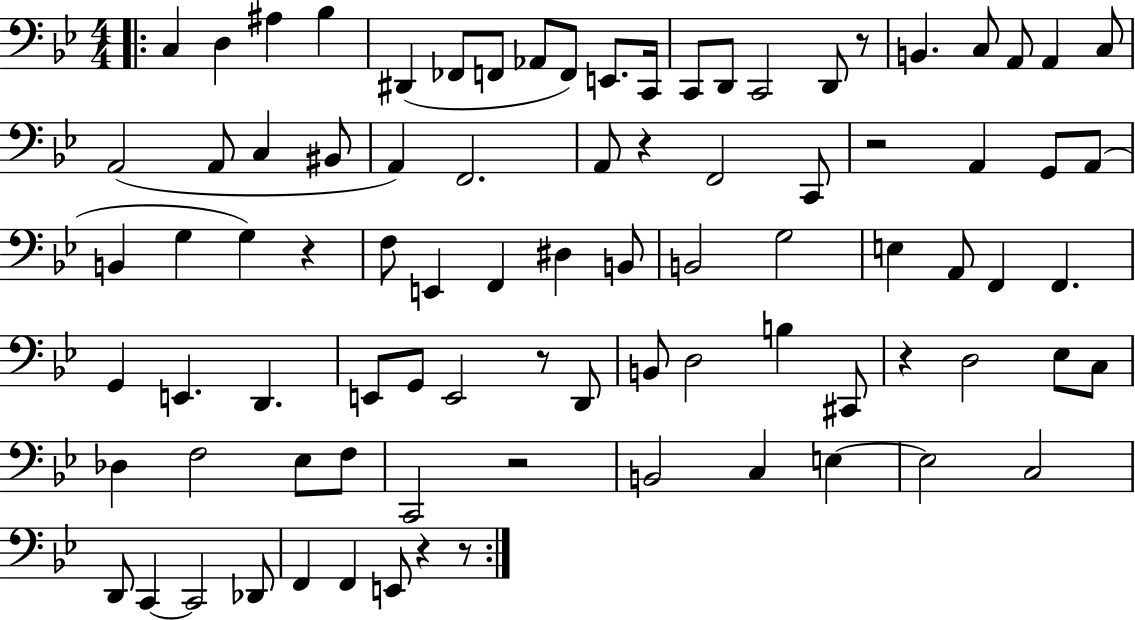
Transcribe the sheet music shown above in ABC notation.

X:1
T:
M:4/4
L:1/8
K:Bb clef=bass
|: C,2 D,2 ^A,2 B,2 | (^D,,2 _F,, =F,, _A,, =F,,) =E,,3/2 C,,/2 | C,, D,, C,,4 D,, z | =B,,3 C, A,, A,,2 C, |
(A,,4 A,, C,2 ^B,, | A,,2) F,,6 | A,, z2 F,,4 C,, | z4 A,,2 G,, (A,, |
=B,,2 G,2 G,2) z2 | F, =E,,2 F,,2 ^D,2 =B,, | =B,,4 G,4 | =E,2 A,, F,,2 F,,3 |
G,,2 =E,,3 D,,3 | =E,, G,, =E,,4 z D,, | =B,, D,4 =B,2 ^C,, | z2 D,4 E, C, |
_D,2 F,4 E, F, | C,,4 z4 | =B,,4 C,2 =E,2- | =E,4 C,4 |
D,, C,,2- C,,4 _D,, | F,,2 F,,2 =E,, z2 z :|